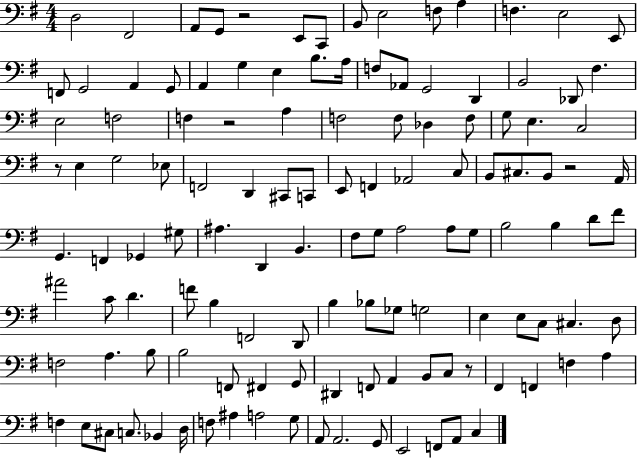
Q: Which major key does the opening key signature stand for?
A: G major